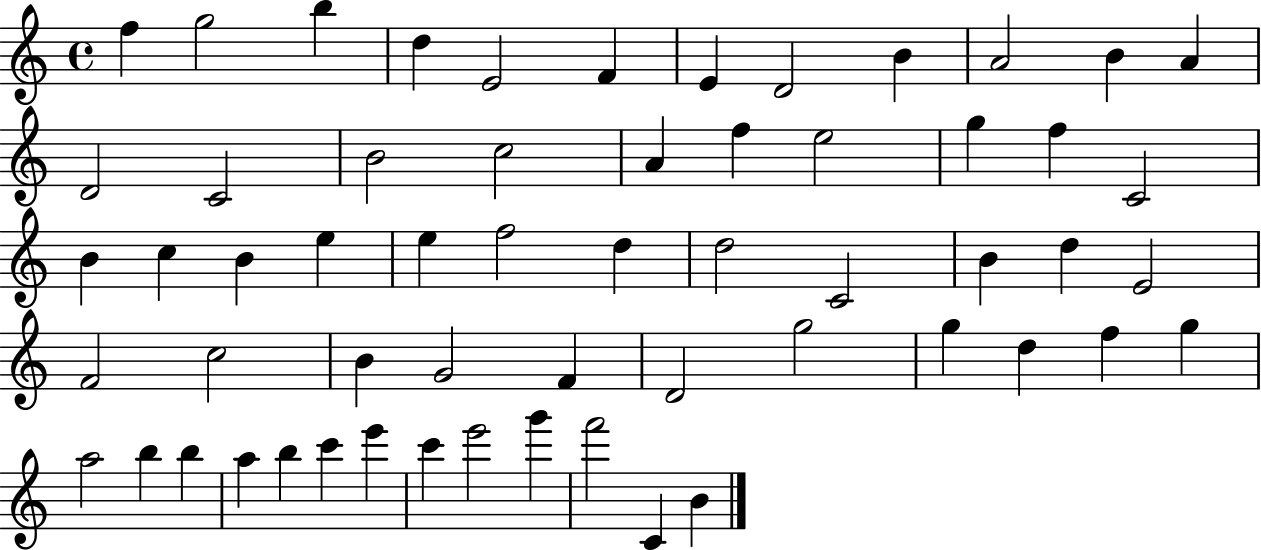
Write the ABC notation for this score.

X:1
T:
M:C
L:1/8
K:C
f2 g4 b2 | d2 E4 F2 | E2 D4 B2 | A4 B2 A2 |
D4 C4 | B4 c4 | A2 f2 e4 | g2 f2 C4 |
B2 c2 B2 e2 | e2 f4 d2 | d4 C4 | B2 d2 E4 |
F4 c4 | B2 G4 F2 | D4 g4 | g2 d2 f2 g2 |
a4 b2 b2 | a2 b2 c'2 e'2 | c'2 e'4 g'2 | f'4 C2 B2 |]